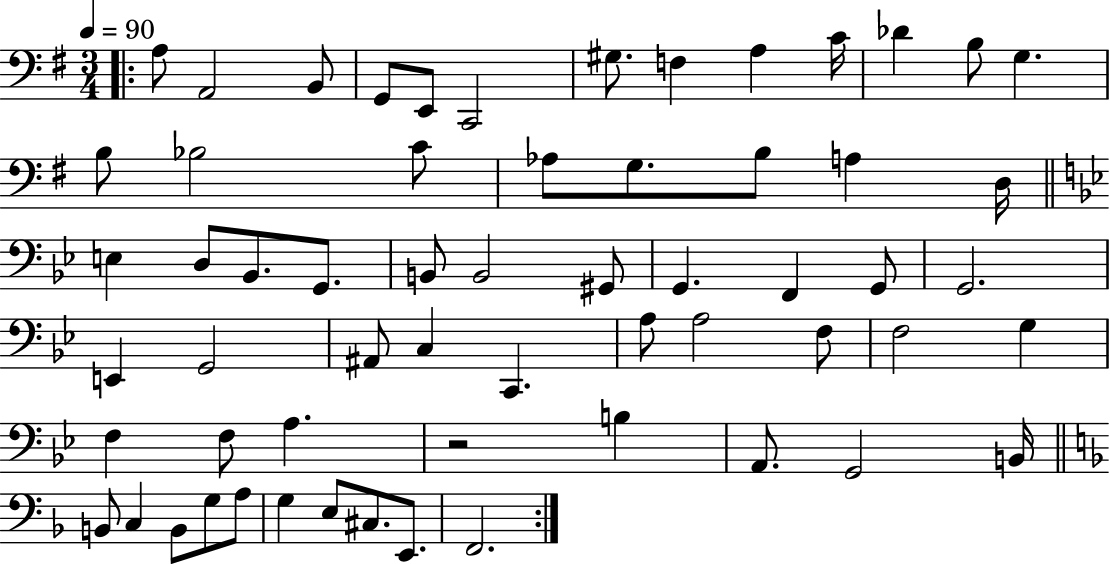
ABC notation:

X:1
T:
M:3/4
L:1/8
Q:1/4=90
K:G clef=bass
|: A, A,,4 B,, | G,, E,, C,,4 | ^G,3/2 =F,2 A,2 C/2 | _D2 B, G,3 |
B, _B,4 C | _A, G,3/2 B, =A,2 D,/2 ||
K:Bb clef=bass
=E,2 D, B,,3/2 G,,3/2 | =B,, =B,,4 ^G,, | G,,3 F,,2 G,, | G,,6 |
=E,,2 G,,4 | ^A,, C,2 C,,3 | A, A,4 F, | F,4 G,2 |
F,2 F, A,3 | z4 =B,2 | A,,3/2 G,,4 =B,,/2 ||
K:Dm clef=bass
=B,, C,2 =B,, G, A, | G,2 E, ^C,3/2 E,,3/2 | F,,6 :|